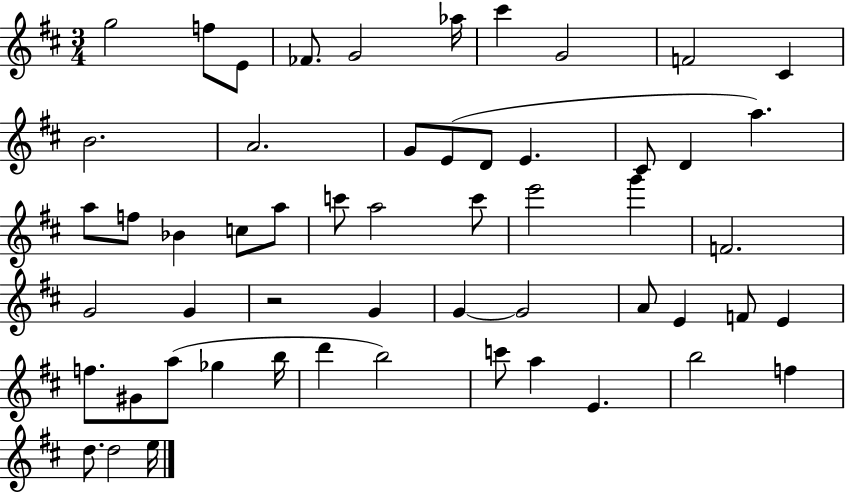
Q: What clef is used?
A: treble